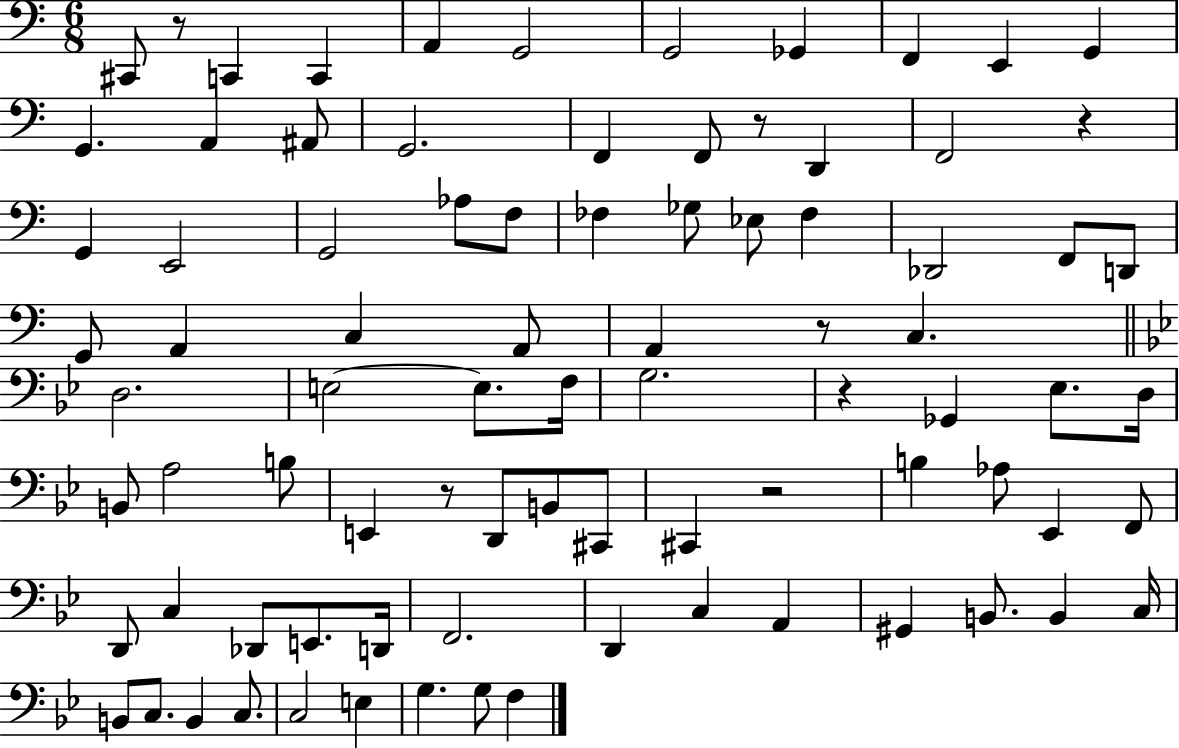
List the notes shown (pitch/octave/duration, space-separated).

C#2/e R/e C2/q C2/q A2/q G2/h G2/h Gb2/q F2/q E2/q G2/q G2/q. A2/q A#2/e G2/h. F2/q F2/e R/e D2/q F2/h R/q G2/q E2/h G2/h Ab3/e F3/e Fb3/q Gb3/e Eb3/e Fb3/q Db2/h F2/e D2/e G2/e A2/q C3/q A2/e A2/q R/e C3/q. D3/h. E3/h E3/e. F3/s G3/h. R/q Gb2/q Eb3/e. D3/s B2/e A3/h B3/e E2/q R/e D2/e B2/e C#2/e C#2/q R/h B3/q Ab3/e Eb2/q F2/e D2/e C3/q Db2/e E2/e. D2/s F2/h. D2/q C3/q A2/q G#2/q B2/e. B2/q C3/s B2/e C3/e. B2/q C3/e. C3/h E3/q G3/q. G3/e F3/q